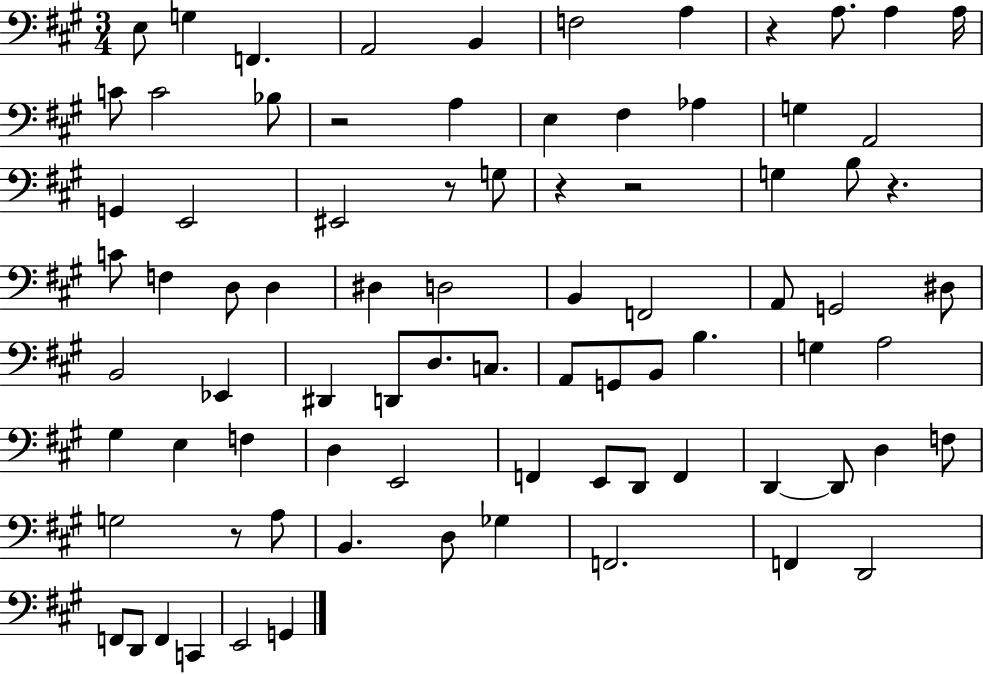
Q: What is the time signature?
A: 3/4